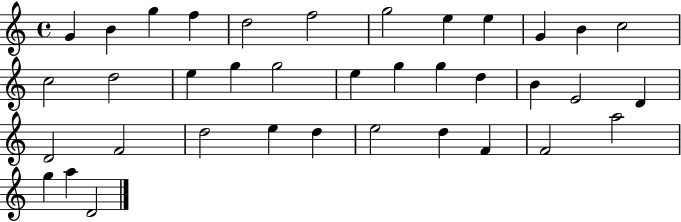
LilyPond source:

{
  \clef treble
  \time 4/4
  \defaultTimeSignature
  \key c \major
  g'4 b'4 g''4 f''4 | d''2 f''2 | g''2 e''4 e''4 | g'4 b'4 c''2 | \break c''2 d''2 | e''4 g''4 g''2 | e''4 g''4 g''4 d''4 | b'4 e'2 d'4 | \break d'2 f'2 | d''2 e''4 d''4 | e''2 d''4 f'4 | f'2 a''2 | \break g''4 a''4 d'2 | \bar "|."
}